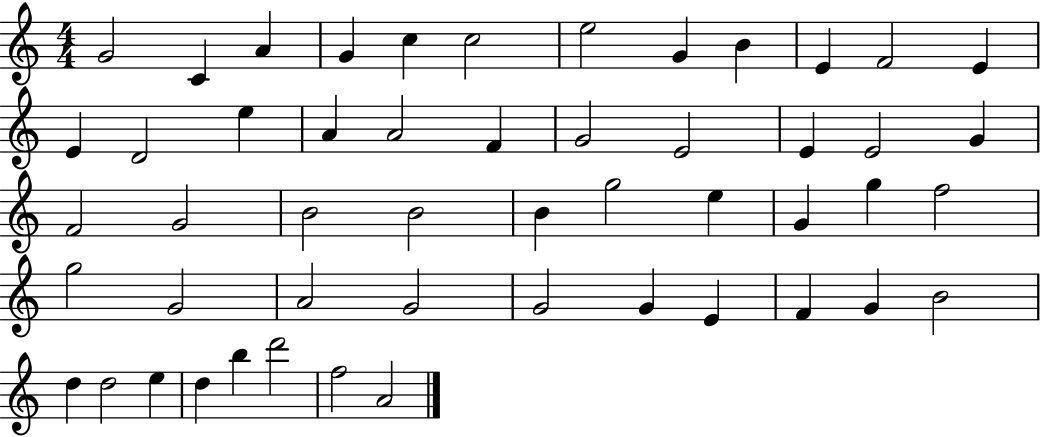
G4/h C4/q A4/q G4/q C5/q C5/h E5/h G4/q B4/q E4/q F4/h E4/q E4/q D4/h E5/q A4/q A4/h F4/q G4/h E4/h E4/q E4/h G4/q F4/h G4/h B4/h B4/h B4/q G5/h E5/q G4/q G5/q F5/h G5/h G4/h A4/h G4/h G4/h G4/q E4/q F4/q G4/q B4/h D5/q D5/h E5/q D5/q B5/q D6/h F5/h A4/h